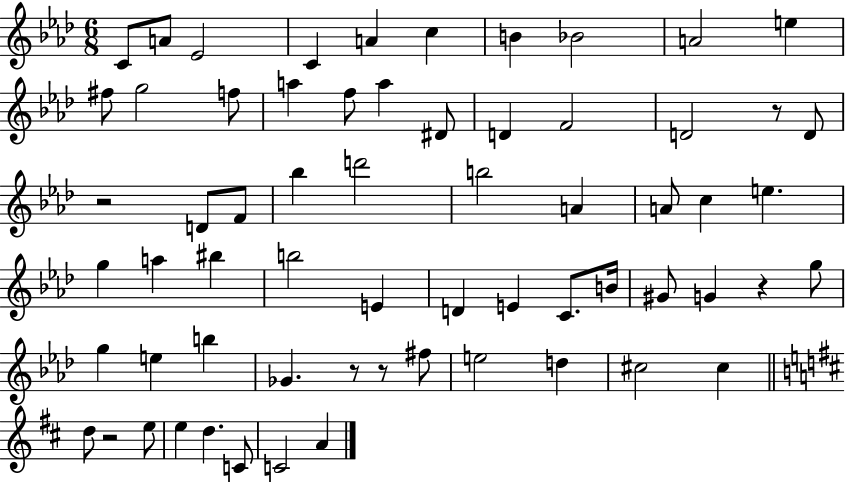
{
  \clef treble
  \numericTimeSignature
  \time 6/8
  \key aes \major
  c'8 a'8 ees'2 | c'4 a'4 c''4 | b'4 bes'2 | a'2 e''4 | \break fis''8 g''2 f''8 | a''4 f''8 a''4 dis'8 | d'4 f'2 | d'2 r8 d'8 | \break r2 d'8 f'8 | bes''4 d'''2 | b''2 a'4 | a'8 c''4 e''4. | \break g''4 a''4 bis''4 | b''2 e'4 | d'4 e'4 c'8. b'16 | gis'8 g'4 r4 g''8 | \break g''4 e''4 b''4 | ges'4. r8 r8 fis''8 | e''2 d''4 | cis''2 cis''4 | \break \bar "||" \break \key b \minor d''8 r2 e''8 | e''4 d''4. c'8 | c'2 a'4 | \bar "|."
}